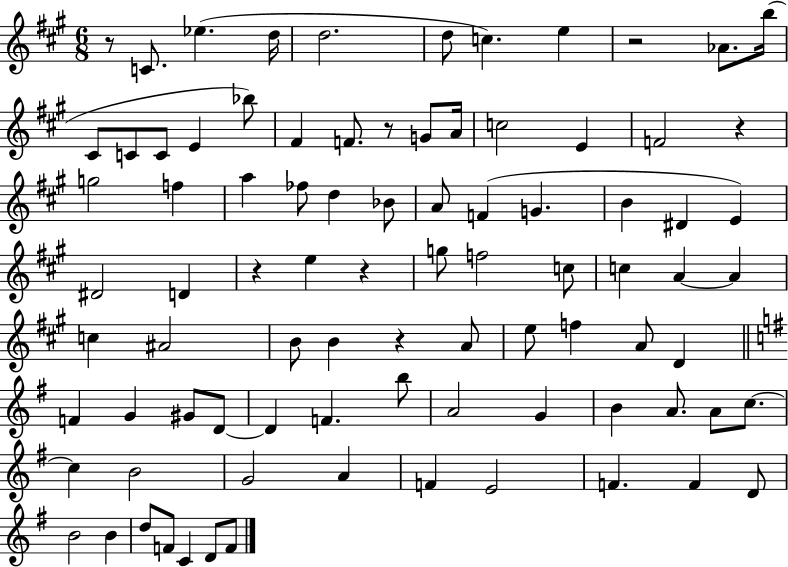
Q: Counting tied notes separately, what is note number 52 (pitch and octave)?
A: F4